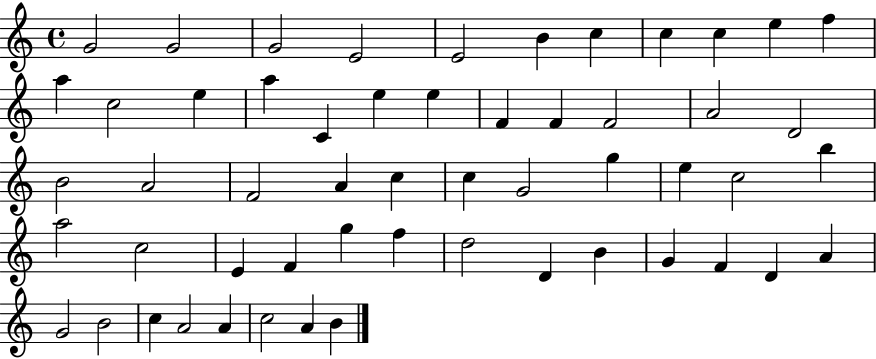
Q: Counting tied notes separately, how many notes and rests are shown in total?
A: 55